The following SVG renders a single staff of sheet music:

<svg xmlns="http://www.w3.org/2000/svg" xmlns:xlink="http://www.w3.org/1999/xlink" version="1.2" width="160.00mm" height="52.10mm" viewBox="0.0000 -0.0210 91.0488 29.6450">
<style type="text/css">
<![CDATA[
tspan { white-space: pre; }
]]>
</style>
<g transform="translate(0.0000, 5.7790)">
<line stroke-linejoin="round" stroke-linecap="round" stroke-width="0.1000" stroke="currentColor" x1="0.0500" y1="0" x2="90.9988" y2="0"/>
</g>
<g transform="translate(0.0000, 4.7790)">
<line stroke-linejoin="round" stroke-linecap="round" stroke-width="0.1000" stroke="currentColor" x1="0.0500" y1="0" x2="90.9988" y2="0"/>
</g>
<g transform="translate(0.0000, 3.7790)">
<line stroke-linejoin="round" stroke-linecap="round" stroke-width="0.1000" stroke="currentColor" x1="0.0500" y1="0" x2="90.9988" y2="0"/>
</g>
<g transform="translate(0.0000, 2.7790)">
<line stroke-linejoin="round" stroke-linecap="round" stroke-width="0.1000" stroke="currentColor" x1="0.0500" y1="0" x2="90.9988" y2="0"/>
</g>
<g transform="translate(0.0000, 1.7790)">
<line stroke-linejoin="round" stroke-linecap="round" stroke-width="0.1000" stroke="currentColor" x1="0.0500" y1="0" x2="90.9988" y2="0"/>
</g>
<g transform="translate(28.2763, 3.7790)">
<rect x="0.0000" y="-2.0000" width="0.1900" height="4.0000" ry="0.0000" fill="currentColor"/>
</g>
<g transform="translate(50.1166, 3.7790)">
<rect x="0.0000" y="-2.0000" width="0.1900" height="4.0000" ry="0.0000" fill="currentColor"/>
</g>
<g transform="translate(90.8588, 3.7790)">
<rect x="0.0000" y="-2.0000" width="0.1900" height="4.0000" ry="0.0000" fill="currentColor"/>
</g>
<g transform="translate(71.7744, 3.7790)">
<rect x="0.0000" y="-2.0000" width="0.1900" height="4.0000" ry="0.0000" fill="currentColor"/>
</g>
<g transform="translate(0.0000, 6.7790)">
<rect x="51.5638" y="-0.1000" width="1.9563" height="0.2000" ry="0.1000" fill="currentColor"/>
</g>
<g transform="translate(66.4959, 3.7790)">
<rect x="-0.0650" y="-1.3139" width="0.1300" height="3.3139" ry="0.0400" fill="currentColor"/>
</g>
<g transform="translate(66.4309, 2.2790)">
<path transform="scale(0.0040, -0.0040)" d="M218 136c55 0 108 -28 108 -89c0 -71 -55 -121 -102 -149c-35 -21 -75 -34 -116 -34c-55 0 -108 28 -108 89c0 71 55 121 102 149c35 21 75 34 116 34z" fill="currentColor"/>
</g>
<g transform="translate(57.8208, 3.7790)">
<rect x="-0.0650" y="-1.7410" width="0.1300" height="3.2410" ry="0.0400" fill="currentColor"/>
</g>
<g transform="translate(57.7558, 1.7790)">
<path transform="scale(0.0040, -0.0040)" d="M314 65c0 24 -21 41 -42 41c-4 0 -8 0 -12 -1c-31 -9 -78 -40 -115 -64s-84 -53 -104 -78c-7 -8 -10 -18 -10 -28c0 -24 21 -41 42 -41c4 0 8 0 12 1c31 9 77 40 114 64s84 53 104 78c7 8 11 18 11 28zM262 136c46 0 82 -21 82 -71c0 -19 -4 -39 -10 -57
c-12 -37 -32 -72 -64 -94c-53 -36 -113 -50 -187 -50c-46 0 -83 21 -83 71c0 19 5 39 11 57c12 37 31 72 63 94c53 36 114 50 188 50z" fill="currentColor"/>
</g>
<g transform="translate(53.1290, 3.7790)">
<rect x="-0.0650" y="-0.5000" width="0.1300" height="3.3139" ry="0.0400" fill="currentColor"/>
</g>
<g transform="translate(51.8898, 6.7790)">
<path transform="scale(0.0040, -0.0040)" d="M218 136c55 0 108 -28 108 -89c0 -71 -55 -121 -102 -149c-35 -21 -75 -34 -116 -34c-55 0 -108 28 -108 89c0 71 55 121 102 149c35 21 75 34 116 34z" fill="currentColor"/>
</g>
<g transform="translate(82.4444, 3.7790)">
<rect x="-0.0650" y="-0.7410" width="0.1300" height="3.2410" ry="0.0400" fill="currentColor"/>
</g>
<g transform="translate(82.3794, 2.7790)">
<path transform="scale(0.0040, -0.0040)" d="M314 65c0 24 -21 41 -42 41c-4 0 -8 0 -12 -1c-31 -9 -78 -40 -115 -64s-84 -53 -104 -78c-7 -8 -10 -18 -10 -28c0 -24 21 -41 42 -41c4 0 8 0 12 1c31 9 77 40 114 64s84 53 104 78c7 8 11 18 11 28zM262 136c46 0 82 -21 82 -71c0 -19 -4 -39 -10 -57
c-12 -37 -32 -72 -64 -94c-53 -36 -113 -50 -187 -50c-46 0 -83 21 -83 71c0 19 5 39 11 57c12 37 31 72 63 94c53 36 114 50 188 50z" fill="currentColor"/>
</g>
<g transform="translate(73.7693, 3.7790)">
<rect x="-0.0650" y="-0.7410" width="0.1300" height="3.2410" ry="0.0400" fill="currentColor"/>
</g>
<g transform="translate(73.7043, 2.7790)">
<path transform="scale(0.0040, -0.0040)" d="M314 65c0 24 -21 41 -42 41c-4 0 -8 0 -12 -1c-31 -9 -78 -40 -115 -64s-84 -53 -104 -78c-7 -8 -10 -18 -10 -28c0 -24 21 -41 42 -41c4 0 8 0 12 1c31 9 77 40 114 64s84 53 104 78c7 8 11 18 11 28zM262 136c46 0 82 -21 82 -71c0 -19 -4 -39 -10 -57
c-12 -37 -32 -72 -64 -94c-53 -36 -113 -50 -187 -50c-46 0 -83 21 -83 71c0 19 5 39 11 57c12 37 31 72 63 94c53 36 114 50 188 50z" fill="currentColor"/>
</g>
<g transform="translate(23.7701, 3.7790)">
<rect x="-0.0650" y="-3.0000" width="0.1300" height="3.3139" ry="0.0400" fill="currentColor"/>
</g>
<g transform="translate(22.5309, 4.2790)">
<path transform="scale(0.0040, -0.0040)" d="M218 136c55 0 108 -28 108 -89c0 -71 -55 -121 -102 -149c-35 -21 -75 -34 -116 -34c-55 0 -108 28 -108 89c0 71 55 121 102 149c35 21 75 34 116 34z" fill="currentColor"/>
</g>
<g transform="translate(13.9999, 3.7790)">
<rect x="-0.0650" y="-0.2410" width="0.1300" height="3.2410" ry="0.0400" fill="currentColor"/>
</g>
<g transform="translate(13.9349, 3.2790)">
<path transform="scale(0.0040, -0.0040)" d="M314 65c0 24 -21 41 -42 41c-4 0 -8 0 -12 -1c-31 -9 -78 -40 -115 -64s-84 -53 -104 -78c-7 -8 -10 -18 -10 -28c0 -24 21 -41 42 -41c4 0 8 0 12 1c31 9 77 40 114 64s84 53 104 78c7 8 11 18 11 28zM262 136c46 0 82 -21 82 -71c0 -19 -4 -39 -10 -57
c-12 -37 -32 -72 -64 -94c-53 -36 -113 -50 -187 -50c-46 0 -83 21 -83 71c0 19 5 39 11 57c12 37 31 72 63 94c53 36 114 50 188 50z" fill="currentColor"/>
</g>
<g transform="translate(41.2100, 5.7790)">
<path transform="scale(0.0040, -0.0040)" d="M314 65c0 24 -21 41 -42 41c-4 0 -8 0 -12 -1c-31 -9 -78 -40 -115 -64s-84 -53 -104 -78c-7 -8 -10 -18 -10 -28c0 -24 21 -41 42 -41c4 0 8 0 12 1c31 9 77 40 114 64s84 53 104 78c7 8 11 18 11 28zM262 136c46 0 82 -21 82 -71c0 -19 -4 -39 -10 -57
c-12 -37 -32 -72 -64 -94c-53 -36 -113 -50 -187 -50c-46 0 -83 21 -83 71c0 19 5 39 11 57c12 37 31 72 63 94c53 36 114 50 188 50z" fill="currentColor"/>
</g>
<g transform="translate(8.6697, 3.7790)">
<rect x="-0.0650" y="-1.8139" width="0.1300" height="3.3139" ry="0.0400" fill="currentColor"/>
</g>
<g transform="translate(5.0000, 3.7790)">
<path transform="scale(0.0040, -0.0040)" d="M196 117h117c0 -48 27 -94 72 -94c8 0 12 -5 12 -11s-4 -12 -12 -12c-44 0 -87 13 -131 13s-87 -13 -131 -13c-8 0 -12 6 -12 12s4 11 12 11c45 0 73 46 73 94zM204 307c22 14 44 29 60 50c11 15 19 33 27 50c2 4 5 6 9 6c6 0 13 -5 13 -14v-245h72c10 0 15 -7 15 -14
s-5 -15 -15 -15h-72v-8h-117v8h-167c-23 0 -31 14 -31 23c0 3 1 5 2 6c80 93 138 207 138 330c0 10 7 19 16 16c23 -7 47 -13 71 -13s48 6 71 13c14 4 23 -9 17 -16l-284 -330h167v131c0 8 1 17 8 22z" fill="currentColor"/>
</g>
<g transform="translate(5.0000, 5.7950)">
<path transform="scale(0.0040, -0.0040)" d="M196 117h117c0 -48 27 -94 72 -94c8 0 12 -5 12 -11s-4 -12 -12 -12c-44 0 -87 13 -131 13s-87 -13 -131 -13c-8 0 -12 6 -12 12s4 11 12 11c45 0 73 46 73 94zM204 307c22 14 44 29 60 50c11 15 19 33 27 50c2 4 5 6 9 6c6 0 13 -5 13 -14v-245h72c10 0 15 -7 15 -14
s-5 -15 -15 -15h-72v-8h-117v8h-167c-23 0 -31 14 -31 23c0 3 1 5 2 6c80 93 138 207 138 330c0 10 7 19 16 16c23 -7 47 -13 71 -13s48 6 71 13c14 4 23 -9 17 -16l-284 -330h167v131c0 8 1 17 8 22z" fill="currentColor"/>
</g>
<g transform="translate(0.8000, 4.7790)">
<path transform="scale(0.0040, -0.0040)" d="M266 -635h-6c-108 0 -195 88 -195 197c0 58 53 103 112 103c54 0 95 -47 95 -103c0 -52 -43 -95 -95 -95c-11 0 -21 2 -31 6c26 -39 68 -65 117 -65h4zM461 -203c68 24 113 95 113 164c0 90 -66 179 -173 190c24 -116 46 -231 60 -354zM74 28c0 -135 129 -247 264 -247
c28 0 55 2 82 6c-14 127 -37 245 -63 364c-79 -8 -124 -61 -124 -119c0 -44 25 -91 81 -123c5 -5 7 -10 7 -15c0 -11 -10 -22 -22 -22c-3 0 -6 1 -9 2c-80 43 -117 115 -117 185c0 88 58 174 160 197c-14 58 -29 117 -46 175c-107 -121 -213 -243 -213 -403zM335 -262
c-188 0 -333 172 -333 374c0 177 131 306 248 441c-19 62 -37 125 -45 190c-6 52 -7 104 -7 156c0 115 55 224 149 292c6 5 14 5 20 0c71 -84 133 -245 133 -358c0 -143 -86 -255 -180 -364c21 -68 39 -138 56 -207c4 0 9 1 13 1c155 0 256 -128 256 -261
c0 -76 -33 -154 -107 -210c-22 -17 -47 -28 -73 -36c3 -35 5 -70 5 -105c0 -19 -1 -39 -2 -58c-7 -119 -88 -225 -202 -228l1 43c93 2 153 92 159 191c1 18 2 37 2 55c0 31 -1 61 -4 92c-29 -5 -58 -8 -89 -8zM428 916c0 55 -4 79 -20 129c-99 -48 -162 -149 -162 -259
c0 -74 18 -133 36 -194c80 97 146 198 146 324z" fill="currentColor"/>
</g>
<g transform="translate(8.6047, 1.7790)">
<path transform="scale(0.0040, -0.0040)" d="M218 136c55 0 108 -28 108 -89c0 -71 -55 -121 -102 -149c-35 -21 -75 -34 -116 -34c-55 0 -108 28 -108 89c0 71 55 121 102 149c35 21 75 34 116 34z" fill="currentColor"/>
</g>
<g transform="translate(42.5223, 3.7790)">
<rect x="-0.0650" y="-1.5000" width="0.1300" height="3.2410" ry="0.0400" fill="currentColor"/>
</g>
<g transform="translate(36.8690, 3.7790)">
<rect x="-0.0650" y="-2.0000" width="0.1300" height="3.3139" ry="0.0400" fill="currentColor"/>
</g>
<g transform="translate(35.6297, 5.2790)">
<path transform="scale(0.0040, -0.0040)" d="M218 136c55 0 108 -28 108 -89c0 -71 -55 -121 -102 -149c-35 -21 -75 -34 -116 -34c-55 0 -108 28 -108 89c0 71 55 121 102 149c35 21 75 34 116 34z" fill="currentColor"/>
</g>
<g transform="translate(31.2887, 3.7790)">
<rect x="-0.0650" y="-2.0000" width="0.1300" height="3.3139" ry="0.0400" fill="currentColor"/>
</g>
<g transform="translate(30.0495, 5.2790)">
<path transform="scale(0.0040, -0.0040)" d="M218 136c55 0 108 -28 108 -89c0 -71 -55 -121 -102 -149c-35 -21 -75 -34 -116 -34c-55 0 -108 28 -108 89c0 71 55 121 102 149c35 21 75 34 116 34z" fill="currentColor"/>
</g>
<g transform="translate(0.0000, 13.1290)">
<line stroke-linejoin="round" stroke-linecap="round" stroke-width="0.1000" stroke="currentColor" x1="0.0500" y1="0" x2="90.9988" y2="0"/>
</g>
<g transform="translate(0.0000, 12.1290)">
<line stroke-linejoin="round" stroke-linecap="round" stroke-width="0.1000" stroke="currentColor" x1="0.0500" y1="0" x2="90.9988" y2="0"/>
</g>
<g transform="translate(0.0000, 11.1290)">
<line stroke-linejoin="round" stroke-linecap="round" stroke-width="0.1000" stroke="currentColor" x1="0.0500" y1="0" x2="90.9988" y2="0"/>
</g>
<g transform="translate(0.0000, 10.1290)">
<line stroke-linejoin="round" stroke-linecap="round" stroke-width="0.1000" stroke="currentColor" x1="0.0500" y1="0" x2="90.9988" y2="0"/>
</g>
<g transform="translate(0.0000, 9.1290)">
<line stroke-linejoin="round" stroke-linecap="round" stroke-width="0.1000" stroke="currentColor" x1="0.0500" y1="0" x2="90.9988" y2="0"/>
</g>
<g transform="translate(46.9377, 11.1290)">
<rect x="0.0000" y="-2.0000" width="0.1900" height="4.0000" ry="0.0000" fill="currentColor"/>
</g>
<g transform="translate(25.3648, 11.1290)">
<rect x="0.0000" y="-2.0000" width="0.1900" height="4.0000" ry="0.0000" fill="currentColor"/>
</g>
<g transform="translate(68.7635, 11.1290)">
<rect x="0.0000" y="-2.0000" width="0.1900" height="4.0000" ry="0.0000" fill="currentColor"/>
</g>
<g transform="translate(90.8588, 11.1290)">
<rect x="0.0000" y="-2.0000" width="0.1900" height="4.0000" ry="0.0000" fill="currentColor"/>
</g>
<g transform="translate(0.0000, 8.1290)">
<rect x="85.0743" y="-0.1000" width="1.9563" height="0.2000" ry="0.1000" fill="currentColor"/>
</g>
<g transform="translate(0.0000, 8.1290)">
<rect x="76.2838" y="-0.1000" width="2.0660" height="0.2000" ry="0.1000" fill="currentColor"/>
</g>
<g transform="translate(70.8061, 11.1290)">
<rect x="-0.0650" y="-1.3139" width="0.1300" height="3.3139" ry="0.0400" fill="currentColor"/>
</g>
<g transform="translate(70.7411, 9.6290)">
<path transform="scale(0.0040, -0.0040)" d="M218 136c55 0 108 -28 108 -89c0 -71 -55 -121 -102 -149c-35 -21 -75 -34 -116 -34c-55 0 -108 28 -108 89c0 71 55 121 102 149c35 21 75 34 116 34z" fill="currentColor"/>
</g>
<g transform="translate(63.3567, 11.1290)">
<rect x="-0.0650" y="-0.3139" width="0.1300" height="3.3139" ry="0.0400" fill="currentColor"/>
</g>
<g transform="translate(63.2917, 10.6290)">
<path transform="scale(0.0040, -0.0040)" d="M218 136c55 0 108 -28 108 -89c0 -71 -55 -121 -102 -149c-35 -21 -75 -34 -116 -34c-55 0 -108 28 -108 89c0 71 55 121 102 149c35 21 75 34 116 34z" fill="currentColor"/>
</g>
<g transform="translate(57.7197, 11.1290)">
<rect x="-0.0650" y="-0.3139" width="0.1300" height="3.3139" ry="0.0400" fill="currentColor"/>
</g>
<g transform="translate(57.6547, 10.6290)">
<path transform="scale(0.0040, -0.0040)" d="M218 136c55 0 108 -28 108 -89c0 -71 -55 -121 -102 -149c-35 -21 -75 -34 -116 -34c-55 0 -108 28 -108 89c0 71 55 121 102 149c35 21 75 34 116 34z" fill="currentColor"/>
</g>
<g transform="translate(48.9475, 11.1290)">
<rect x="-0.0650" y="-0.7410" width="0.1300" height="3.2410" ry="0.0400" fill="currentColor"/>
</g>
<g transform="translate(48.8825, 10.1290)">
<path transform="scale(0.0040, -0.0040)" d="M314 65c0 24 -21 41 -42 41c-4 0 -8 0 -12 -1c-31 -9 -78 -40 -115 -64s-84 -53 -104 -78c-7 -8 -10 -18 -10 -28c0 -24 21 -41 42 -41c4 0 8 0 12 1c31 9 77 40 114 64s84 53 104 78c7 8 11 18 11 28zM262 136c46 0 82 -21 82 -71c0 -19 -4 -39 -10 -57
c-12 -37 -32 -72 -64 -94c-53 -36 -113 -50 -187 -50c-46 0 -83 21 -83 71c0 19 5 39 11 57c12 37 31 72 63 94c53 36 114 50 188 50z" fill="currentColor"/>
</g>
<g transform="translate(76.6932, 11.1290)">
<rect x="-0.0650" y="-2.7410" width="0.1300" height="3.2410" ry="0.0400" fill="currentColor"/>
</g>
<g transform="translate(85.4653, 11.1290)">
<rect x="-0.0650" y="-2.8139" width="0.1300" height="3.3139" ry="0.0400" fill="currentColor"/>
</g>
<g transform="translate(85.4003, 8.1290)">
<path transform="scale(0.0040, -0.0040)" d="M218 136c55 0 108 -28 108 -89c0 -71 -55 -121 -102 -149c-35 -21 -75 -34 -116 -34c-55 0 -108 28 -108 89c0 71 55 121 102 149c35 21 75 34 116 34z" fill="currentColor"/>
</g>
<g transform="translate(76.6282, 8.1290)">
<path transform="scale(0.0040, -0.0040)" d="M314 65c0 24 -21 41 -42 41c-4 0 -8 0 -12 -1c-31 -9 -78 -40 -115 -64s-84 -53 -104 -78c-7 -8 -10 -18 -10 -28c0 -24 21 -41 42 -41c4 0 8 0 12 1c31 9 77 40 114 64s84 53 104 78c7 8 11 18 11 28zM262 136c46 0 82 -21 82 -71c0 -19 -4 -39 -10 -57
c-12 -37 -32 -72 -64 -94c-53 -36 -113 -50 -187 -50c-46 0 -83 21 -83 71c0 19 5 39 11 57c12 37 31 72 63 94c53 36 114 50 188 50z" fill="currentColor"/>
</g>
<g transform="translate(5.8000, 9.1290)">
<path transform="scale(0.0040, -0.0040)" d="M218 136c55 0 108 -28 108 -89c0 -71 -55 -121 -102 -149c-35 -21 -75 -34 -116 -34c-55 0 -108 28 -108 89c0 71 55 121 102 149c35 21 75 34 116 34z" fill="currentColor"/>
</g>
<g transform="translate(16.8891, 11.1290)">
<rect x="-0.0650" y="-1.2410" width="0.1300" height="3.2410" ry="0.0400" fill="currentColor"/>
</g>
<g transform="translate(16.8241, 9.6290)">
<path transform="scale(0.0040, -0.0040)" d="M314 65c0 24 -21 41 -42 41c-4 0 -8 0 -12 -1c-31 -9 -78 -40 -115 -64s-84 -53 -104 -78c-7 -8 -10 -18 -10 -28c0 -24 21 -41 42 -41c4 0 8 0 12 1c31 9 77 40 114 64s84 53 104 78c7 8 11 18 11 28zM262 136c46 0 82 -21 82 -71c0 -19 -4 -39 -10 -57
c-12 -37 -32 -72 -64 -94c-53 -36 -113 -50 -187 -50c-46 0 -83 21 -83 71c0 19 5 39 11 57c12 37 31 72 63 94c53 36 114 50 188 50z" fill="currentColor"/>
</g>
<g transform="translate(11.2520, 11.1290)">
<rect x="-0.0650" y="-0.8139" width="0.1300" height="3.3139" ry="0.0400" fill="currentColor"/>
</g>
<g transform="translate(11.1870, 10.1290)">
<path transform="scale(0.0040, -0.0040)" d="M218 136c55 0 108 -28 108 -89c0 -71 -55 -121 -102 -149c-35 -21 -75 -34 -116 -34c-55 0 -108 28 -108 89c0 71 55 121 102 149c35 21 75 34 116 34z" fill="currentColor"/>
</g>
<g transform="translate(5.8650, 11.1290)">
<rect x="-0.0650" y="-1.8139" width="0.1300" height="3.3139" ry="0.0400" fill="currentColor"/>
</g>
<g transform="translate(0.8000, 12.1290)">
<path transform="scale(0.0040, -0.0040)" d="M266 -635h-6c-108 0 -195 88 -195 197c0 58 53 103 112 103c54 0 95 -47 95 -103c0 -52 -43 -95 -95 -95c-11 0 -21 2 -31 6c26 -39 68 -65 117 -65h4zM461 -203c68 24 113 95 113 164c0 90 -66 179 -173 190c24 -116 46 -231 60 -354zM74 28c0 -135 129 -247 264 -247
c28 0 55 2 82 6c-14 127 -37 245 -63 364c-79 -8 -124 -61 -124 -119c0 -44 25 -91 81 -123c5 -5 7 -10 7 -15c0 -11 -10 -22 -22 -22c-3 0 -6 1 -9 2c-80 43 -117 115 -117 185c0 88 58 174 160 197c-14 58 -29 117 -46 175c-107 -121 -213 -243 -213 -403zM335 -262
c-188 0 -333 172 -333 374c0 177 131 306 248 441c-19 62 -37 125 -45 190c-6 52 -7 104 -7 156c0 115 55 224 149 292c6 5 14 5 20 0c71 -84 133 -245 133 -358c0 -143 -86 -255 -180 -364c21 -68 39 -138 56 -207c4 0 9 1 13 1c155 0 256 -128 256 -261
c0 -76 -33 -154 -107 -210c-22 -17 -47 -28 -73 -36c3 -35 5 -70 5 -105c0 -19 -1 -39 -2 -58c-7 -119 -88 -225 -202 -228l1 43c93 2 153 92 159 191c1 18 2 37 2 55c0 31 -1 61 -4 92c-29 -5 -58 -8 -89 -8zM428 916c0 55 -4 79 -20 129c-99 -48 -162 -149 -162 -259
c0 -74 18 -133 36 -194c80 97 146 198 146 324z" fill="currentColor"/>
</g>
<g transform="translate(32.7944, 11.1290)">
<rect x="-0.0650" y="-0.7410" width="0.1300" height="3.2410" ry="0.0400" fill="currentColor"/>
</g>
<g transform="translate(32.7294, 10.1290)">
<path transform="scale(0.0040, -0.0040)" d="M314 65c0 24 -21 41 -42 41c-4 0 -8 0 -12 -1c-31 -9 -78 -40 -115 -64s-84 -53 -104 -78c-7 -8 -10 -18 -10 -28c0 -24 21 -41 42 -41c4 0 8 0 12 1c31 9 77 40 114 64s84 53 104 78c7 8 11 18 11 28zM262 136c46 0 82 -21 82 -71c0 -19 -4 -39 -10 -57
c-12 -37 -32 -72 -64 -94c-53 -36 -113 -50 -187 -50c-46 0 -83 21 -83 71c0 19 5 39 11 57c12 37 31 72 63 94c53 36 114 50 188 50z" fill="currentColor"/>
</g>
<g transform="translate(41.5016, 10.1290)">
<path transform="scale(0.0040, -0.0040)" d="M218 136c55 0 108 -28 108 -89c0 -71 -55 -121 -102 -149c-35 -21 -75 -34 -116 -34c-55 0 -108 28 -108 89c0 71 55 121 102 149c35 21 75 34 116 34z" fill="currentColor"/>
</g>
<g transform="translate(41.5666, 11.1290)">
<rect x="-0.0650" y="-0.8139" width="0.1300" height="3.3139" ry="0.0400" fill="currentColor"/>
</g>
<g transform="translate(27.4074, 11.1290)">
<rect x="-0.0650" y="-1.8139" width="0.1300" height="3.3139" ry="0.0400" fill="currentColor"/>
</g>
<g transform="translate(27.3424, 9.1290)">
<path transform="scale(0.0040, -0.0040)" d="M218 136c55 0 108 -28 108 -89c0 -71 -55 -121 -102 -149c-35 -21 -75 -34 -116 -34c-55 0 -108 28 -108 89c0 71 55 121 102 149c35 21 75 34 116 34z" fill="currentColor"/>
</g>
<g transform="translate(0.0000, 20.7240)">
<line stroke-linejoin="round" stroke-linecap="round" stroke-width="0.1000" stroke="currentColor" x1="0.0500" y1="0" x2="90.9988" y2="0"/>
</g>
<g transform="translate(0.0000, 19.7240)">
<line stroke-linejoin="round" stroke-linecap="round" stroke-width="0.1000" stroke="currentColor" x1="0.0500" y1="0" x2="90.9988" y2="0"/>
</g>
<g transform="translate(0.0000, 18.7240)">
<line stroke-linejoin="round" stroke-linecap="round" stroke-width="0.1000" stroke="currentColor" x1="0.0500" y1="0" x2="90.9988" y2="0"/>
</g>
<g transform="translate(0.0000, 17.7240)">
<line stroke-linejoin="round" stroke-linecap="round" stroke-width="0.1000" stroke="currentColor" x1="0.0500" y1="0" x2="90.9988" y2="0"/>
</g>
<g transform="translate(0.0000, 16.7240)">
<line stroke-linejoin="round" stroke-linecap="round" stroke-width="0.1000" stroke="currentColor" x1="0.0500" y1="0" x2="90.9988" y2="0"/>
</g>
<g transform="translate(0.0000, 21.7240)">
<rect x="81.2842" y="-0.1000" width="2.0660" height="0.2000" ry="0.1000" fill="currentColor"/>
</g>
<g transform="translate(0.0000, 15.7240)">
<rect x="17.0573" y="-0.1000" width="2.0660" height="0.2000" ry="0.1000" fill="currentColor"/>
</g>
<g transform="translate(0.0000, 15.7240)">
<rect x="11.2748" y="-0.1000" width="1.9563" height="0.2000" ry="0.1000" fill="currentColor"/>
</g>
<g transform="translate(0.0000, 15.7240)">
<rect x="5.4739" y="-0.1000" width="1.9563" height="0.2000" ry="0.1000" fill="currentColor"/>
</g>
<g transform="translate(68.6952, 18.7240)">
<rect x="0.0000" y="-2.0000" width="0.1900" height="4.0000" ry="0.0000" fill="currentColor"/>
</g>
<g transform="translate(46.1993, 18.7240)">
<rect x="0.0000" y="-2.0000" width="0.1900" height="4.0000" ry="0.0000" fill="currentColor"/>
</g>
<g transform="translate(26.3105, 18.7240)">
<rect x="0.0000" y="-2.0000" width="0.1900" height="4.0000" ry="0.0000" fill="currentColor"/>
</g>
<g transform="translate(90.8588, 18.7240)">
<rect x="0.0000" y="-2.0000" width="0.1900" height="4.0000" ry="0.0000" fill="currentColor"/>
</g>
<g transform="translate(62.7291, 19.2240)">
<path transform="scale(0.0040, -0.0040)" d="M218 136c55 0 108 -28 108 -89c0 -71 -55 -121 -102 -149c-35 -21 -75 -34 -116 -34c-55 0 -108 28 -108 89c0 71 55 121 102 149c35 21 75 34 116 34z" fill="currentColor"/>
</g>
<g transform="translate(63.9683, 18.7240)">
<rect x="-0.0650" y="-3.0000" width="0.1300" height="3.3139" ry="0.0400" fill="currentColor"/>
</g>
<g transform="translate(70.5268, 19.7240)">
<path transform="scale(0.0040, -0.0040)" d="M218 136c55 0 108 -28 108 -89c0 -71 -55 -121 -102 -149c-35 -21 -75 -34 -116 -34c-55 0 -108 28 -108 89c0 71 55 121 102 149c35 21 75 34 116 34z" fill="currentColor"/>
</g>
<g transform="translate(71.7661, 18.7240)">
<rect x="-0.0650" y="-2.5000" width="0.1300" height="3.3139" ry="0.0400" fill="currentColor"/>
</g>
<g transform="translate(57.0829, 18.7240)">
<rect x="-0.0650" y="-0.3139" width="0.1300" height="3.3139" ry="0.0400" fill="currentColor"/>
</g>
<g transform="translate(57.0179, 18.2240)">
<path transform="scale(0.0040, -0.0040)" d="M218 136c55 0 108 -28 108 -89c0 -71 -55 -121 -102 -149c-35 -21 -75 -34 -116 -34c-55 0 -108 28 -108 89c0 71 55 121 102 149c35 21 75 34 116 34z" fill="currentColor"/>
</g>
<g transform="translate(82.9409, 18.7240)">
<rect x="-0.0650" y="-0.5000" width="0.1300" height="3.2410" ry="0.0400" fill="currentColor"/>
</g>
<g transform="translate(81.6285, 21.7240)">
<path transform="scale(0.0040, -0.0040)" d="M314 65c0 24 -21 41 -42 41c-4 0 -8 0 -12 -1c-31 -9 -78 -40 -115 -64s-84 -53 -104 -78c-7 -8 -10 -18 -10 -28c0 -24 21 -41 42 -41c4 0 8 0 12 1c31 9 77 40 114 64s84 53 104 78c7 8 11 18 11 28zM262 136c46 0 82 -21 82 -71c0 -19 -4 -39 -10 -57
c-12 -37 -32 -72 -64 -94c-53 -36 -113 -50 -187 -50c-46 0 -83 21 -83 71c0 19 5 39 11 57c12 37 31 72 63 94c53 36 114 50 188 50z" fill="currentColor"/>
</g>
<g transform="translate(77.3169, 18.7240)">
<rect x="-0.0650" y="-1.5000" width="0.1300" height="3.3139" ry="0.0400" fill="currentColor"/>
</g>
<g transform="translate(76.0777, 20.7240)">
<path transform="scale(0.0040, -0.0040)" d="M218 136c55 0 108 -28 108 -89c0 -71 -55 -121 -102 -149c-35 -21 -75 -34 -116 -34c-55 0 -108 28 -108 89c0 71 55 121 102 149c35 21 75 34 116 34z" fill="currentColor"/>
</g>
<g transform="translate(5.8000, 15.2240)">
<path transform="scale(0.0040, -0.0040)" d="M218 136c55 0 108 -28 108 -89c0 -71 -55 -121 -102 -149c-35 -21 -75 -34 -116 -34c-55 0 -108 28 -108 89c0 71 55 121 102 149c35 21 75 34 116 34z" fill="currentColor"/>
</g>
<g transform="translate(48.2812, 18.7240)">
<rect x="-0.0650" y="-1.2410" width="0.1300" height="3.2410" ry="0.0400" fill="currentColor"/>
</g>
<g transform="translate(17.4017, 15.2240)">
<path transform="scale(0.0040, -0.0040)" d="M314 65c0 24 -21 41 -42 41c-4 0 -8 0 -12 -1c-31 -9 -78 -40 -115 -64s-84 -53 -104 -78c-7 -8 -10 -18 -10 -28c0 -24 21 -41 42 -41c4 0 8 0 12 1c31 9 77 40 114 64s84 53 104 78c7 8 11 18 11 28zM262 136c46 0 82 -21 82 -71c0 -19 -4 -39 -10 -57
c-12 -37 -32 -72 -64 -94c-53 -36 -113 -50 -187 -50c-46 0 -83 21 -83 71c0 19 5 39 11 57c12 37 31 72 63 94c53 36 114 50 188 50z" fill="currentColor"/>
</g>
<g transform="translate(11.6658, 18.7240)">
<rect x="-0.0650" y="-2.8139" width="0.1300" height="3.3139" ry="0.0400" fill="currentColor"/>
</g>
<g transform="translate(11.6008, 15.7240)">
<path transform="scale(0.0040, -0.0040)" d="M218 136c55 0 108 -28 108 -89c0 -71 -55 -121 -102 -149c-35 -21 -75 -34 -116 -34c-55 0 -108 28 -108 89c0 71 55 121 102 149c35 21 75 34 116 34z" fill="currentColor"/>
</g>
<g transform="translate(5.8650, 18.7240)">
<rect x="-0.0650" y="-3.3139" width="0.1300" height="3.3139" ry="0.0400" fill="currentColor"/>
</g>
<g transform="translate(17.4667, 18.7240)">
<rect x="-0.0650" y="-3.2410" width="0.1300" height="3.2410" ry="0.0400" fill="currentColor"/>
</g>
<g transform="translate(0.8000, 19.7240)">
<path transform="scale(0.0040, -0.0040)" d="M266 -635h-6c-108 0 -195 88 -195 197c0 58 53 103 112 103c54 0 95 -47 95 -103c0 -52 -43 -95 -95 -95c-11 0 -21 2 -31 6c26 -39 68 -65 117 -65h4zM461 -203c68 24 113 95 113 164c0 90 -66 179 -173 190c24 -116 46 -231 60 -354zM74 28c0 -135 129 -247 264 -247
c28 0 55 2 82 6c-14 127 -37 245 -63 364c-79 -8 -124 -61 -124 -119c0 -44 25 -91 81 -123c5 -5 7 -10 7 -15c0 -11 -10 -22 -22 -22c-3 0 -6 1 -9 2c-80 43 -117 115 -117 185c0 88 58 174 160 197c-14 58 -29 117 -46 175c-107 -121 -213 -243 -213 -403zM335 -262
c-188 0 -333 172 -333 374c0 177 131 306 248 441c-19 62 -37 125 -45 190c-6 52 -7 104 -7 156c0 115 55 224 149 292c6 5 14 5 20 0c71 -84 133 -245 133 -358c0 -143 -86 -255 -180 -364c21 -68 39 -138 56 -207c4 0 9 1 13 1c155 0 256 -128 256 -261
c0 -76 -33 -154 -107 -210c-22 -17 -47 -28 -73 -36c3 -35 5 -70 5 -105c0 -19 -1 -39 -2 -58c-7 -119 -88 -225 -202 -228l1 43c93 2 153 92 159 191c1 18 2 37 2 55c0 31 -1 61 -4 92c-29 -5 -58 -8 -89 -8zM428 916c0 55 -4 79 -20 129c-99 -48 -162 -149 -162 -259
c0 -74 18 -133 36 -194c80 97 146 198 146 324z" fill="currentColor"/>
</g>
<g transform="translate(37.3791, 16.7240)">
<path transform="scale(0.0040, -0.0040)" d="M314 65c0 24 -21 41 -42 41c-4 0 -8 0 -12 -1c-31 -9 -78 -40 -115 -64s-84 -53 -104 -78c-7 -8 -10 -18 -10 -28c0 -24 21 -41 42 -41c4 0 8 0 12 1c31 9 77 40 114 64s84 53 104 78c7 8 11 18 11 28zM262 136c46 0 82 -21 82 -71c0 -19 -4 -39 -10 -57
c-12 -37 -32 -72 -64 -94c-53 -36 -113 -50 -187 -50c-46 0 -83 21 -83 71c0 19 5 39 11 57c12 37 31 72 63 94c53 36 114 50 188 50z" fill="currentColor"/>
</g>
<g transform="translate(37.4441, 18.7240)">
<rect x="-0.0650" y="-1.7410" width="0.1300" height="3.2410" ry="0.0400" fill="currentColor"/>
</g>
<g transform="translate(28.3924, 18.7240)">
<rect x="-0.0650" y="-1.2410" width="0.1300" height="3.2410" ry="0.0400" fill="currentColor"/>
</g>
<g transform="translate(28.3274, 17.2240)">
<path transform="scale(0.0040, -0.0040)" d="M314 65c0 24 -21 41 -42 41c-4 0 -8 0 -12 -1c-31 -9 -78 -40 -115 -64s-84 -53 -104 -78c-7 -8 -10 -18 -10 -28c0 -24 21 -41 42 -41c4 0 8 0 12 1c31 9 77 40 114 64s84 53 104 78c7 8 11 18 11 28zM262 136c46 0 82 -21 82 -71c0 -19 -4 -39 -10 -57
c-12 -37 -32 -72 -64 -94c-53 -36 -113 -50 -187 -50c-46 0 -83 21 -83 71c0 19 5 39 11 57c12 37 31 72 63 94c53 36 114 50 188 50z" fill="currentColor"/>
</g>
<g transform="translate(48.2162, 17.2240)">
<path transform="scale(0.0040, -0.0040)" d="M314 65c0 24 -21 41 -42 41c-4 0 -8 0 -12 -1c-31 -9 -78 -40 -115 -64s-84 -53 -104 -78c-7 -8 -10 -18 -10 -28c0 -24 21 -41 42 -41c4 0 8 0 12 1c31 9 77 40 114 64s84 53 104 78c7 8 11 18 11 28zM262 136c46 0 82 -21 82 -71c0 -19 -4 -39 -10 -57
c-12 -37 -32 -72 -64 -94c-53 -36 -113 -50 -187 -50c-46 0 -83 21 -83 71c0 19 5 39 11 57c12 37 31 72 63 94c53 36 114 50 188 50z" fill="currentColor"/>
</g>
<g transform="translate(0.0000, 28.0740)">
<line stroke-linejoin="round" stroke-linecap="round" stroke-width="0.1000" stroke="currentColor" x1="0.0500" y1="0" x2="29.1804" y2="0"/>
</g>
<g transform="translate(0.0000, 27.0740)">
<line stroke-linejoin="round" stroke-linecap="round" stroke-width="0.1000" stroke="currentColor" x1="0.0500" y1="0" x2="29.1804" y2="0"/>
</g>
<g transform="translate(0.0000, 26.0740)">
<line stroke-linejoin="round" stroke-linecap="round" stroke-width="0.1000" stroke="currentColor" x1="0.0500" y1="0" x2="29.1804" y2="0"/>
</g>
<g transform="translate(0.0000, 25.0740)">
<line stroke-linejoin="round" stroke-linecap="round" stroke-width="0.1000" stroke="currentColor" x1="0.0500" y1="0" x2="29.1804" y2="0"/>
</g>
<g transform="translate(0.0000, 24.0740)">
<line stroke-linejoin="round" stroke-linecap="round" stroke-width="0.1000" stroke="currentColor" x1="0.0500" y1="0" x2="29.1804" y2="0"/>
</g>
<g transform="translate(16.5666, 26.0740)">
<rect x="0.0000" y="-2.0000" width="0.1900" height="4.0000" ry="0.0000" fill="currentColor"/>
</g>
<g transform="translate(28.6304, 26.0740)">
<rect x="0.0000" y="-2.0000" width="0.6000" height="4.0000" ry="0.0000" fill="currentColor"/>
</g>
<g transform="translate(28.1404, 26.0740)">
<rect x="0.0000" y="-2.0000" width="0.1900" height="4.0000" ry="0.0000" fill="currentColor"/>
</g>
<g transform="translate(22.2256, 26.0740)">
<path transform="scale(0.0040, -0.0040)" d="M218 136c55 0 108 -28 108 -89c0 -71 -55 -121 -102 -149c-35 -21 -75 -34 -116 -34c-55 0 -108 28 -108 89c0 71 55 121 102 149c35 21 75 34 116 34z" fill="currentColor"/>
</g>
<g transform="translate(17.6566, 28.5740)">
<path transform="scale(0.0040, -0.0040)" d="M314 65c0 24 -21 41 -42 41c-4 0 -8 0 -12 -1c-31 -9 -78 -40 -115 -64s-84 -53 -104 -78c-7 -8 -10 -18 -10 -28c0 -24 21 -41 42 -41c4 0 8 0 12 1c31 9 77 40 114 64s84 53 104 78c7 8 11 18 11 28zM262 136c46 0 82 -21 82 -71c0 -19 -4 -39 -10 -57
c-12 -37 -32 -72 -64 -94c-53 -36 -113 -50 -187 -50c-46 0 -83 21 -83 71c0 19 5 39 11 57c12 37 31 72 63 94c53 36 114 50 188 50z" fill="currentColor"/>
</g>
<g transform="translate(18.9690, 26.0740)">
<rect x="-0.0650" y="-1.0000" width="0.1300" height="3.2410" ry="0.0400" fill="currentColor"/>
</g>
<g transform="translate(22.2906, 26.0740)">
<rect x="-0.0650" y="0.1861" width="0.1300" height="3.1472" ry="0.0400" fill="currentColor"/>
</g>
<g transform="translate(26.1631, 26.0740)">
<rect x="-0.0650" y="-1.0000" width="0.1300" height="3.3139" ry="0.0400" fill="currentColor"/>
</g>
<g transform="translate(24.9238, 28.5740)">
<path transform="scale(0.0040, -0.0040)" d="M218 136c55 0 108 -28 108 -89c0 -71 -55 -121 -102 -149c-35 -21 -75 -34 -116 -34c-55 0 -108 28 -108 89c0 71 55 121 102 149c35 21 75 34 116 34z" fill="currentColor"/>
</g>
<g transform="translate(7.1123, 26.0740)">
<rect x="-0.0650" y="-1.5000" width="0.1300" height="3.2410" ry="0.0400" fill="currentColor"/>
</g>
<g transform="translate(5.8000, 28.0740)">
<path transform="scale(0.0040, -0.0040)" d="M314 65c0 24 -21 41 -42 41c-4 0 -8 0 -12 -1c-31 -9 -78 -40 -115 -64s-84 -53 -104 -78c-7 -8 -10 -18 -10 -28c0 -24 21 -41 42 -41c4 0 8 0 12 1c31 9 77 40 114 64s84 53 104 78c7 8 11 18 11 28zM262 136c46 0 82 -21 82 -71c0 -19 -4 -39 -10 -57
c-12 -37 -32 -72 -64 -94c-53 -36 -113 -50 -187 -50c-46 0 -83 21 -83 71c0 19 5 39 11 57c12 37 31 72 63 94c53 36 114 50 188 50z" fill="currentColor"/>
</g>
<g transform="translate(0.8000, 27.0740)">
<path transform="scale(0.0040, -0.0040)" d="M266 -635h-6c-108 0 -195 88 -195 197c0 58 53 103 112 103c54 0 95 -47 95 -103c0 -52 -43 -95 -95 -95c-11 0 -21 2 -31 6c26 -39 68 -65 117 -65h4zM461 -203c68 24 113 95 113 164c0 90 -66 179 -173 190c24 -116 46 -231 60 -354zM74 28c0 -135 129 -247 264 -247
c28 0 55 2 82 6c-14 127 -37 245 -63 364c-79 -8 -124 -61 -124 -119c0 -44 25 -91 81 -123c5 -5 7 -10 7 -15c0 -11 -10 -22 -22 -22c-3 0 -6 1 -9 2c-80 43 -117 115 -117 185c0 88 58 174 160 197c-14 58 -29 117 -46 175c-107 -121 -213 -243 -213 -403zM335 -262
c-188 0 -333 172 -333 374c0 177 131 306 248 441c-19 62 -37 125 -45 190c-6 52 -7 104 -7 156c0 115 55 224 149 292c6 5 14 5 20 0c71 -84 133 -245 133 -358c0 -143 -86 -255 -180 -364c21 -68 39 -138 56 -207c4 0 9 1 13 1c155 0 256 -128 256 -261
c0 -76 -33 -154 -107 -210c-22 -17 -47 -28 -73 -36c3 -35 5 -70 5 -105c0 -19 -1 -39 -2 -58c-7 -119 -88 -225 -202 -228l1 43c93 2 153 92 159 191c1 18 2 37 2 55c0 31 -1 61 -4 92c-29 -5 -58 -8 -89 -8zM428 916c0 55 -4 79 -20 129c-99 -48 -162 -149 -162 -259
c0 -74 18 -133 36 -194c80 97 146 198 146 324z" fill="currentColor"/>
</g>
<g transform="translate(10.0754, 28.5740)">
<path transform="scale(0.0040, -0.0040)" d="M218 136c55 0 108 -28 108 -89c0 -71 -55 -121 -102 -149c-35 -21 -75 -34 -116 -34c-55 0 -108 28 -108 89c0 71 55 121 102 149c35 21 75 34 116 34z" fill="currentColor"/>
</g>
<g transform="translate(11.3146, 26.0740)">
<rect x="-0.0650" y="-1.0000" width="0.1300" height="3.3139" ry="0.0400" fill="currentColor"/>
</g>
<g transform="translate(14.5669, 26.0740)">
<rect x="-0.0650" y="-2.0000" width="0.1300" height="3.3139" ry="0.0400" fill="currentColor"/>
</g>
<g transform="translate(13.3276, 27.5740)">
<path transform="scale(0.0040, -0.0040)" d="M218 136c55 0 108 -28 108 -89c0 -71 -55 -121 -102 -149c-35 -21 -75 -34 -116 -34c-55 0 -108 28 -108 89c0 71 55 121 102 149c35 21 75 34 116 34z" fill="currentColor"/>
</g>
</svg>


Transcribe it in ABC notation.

X:1
T:
M:4/4
L:1/8
K:C
f2 c4 A2 | F2 F2 E4 | C2 f4 e2 | d4 d4 |
f2 d2 e4 | f2 d4 d2 | d4 c2 c2 | e2 a4 a2 |
b2 a2 b4 | e4 f4 | e4 c2 A2 | G2 E2 C4 |
E4 D2 F2 | D4 B2 D2 |]